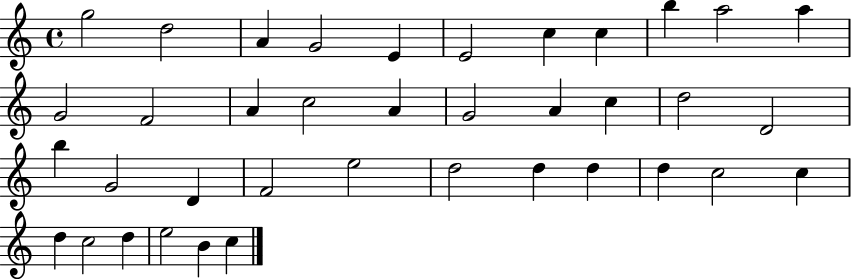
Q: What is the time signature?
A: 4/4